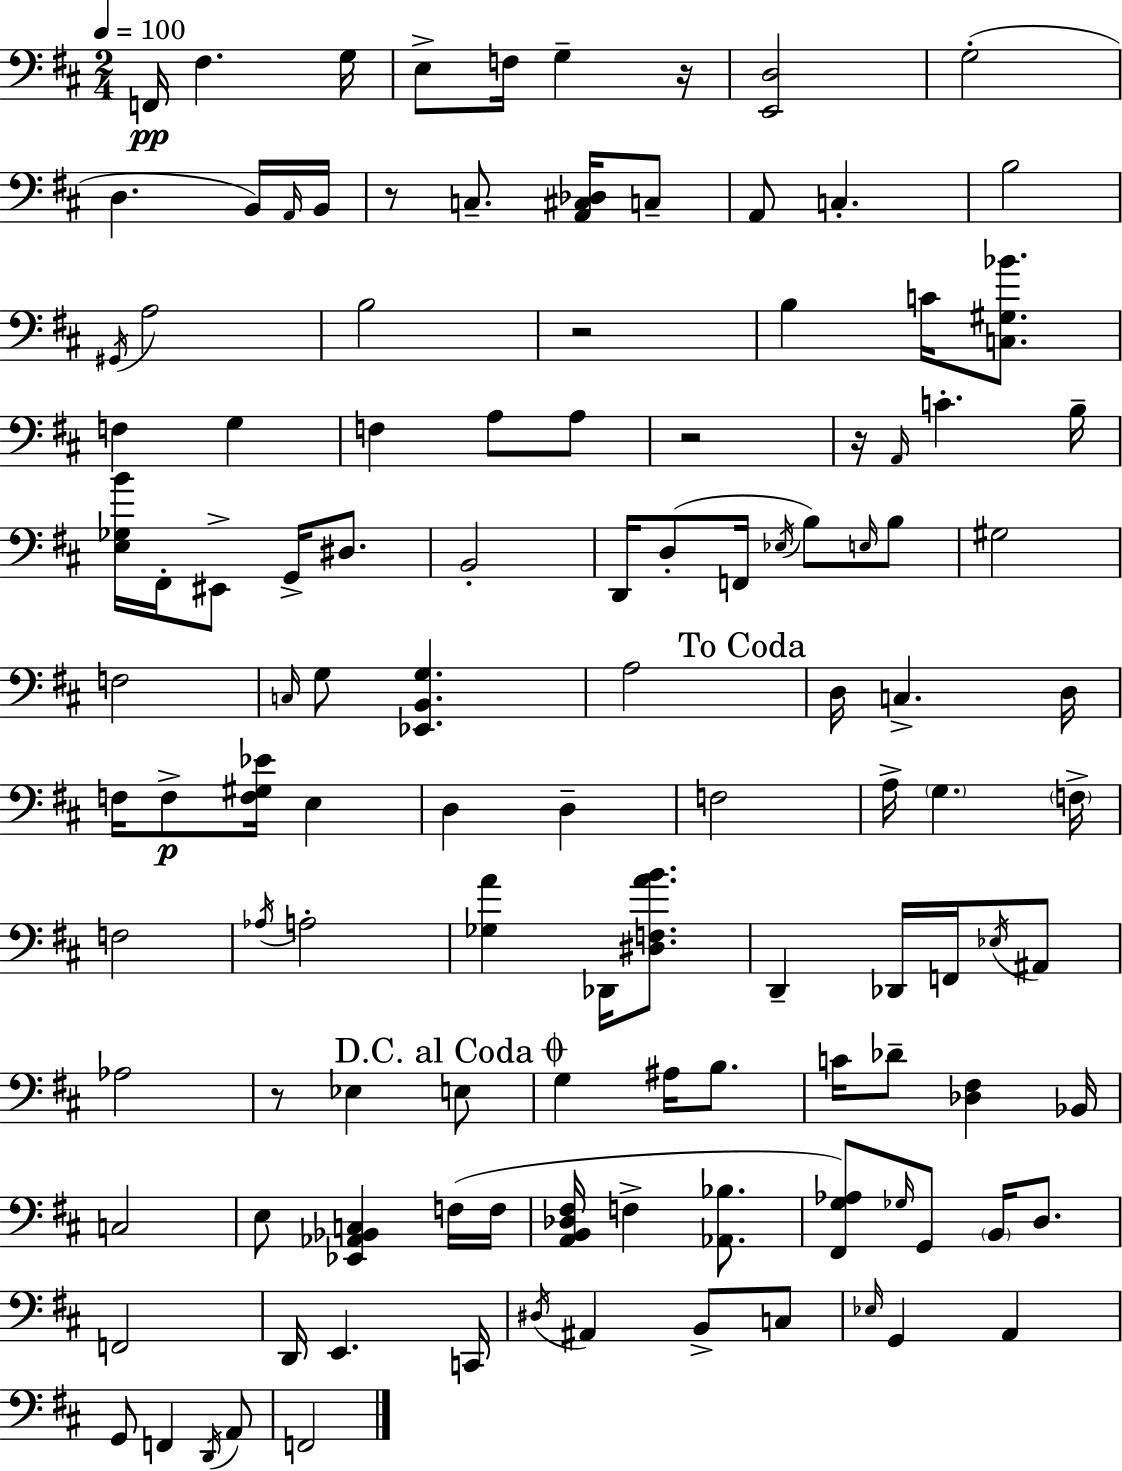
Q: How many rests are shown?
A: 6